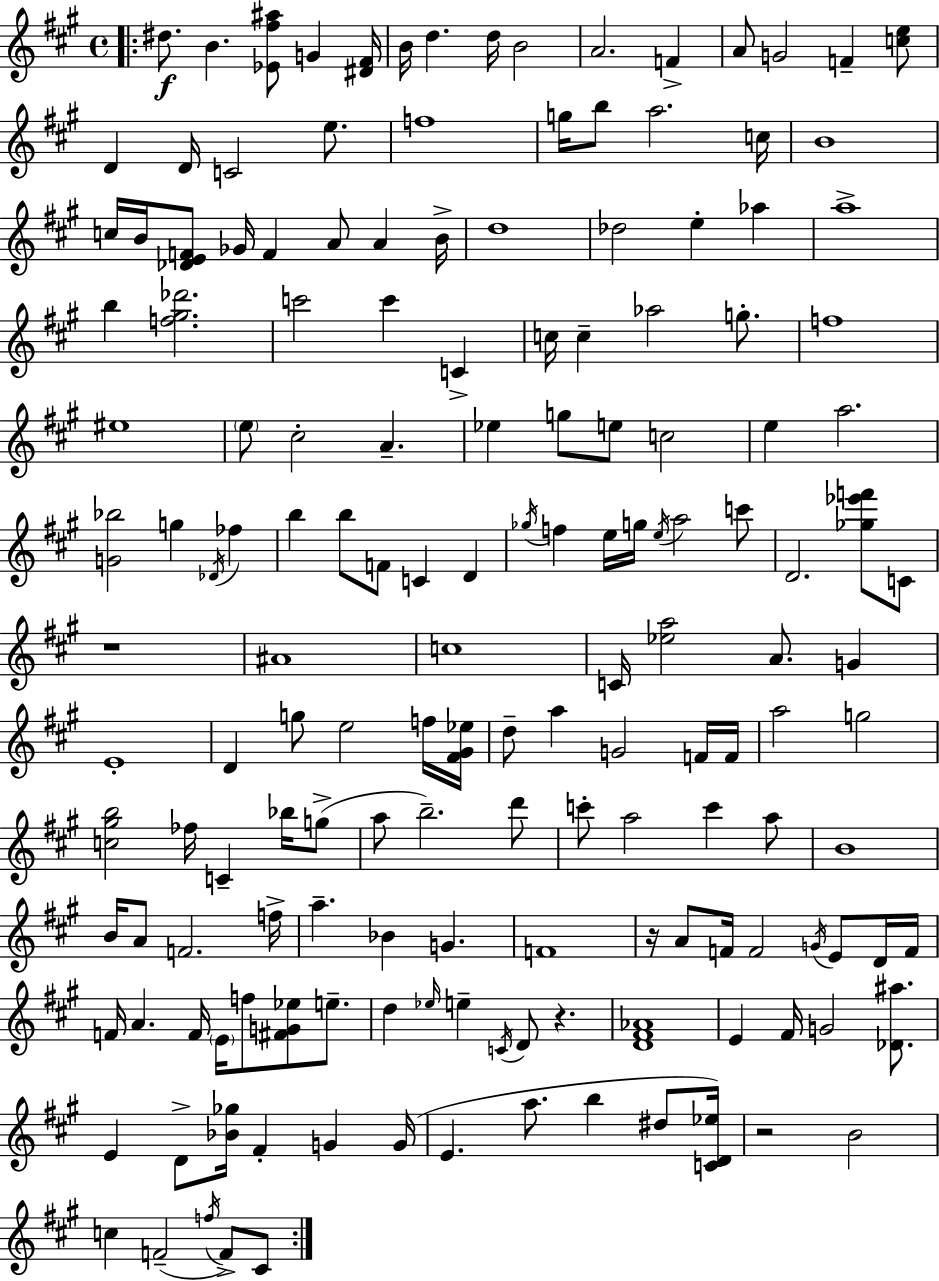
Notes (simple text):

D#5/e. B4/q. [Eb4,F#5,A#5]/e G4/q [D#4,F#4]/s B4/s D5/q. D5/s B4/h A4/h. F4/q A4/e G4/h F4/q [C5,E5]/e D4/q D4/s C4/h E5/e. F5/w G5/s B5/e A5/h. C5/s B4/w C5/s B4/s [Db4,E4,F4]/e Gb4/s F4/q A4/e A4/q B4/s D5/w Db5/h E5/q Ab5/q A5/w B5/q [F5,G#5,Db6]/h. C6/h C6/q C4/q C5/s C5/q Ab5/h G5/e. F5/w E#5/w E5/e C#5/h A4/q. Eb5/q G5/e E5/e C5/h E5/q A5/h. [G4,Bb5]/h G5/q {Db4/s} Fb5/q B5/q B5/e F4/e C4/q D4/q {Gb5/s} F5/q E5/s G5/s {E5/s} A5/h C6/e D4/h. [Gb5,Eb6,F6]/e C4/e R/w A#4/w C5/w C4/s [Eb5,A5]/h A4/e. G4/q E4/w D4/q G5/e E5/h F5/s [F#4,G#4,Eb5]/s D5/e A5/q G4/h F4/s F4/s A5/h G5/h [C5,G#5,B5]/h Fb5/s C4/q Bb5/s G5/e A5/e B5/h. D6/e C6/e A5/h C6/q A5/e B4/w B4/s A4/e F4/h. F5/s A5/q. Bb4/q G4/q. F4/w R/s A4/e F4/s F4/h {G4/s} E4/e D4/s F4/s F4/s A4/q. F4/s E4/s F5/e [F#4,G4,Eb5]/e E5/e. D5/q {Eb5/s} E5/q {C4/s} D4/e R/q. [D4,F#4,Ab4]/w E4/q F#4/s G4/h [Db4,A#5]/e. E4/q D4/e [Bb4,Gb5]/s F#4/q G4/q G4/s E4/q. A5/e. B5/q D#5/e [C4,D4,Eb5]/s R/h B4/h C5/q F4/h {F5/s} F4/e C#4/e